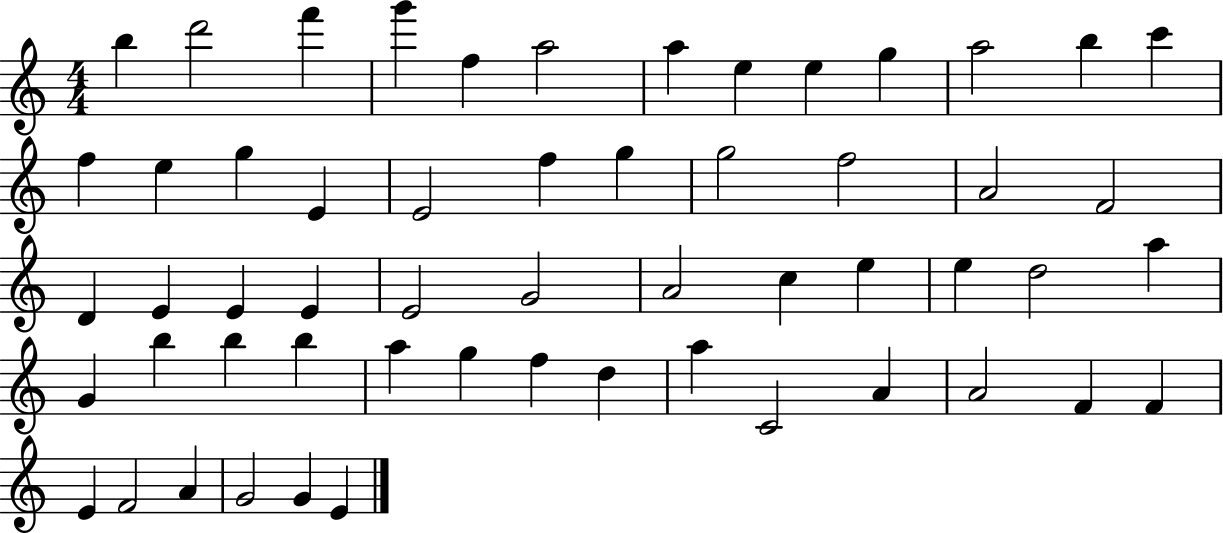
{
  \clef treble
  \numericTimeSignature
  \time 4/4
  \key c \major
  b''4 d'''2 f'''4 | g'''4 f''4 a''2 | a''4 e''4 e''4 g''4 | a''2 b''4 c'''4 | \break f''4 e''4 g''4 e'4 | e'2 f''4 g''4 | g''2 f''2 | a'2 f'2 | \break d'4 e'4 e'4 e'4 | e'2 g'2 | a'2 c''4 e''4 | e''4 d''2 a''4 | \break g'4 b''4 b''4 b''4 | a''4 g''4 f''4 d''4 | a''4 c'2 a'4 | a'2 f'4 f'4 | \break e'4 f'2 a'4 | g'2 g'4 e'4 | \bar "|."
}